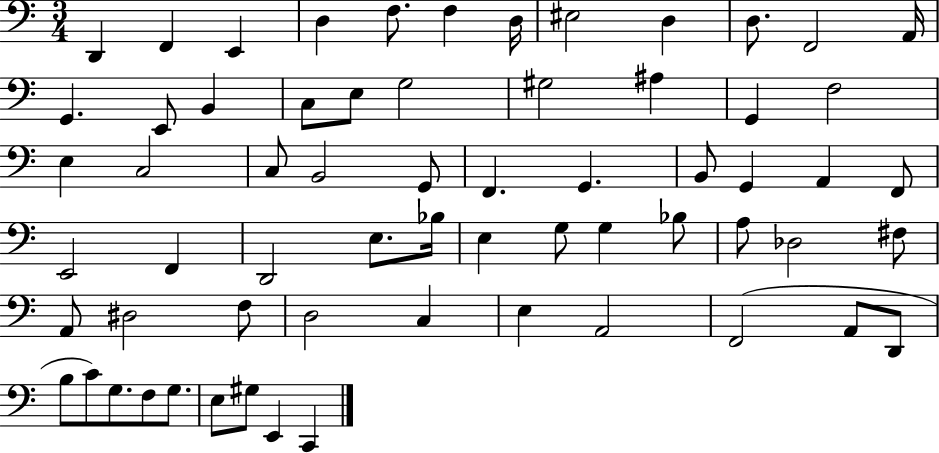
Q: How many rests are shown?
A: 0